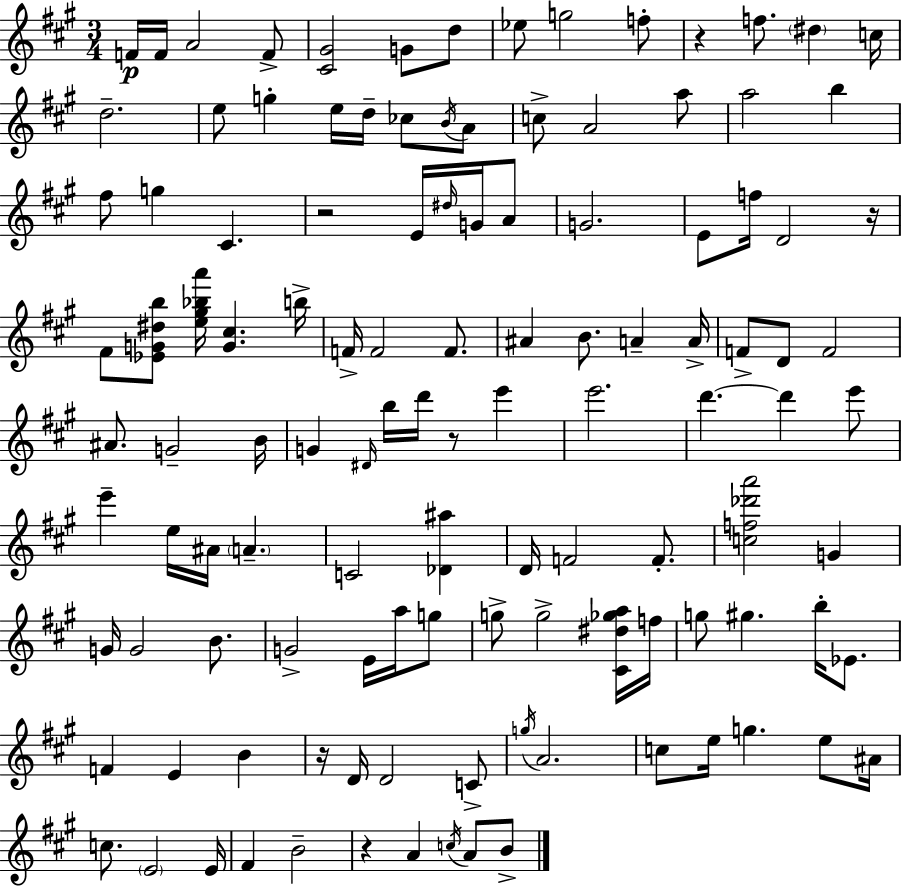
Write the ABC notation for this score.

X:1
T:
M:3/4
L:1/8
K:A
!p!=F/2 =F/2 A4 !accent!=F | [CG]4 =G d | _e =g4 .=f | z2 =f3/2 ^d2 =c/2 |
!tenuto!d6 | e .=g2 e/2 !tenuto!d/2 _c {/B/2} A | !accent!=c A4 a | a4 b2 |
f =g2 C3 | z4 E/2 {^d/2} =G/2 A | =G6 | E =f/2 D4 z/2 |
F [_E=G^db] [=e^g_ba']/2 [=Gc]3 !accent!=b/2 | !accent!=F/2 =F4 =F3/2 | ^A2 B3/2 !tenuto!=A2 !accent!=A/2 | !accent!=F D =F4 |
^A3/2 !tenuto!=G4 B/2 | =G2 {^D/2} b/2 =d'/2 z e'2 | e'6 | d'3- d'2 e' |
!tenuto!e'2 e/2 ^A/2 !tenuto!=A3 | =C4 [_D^a]2 | D/2 =F4 .=F3/2 | [=c=f_d'a']4 =G2 |
=G/2 =G4 B3/2 | !accent!=G4 E/2 a/2 =g | !accent!=g !accent!=g4 [C^d_ga]/2 =f/2 | =g ^g3 .b/2 _E3/2 |
=F2 E2 B2 | z/2 D/2 D4 !accent!=C | {/=g/2} A6 | =c e/2 =g3 e ^A/2 |
=c3/2 E4 E/2 | F2 !tenuto!B4 | z2 A2 {/=c/2} A !accent!B |]